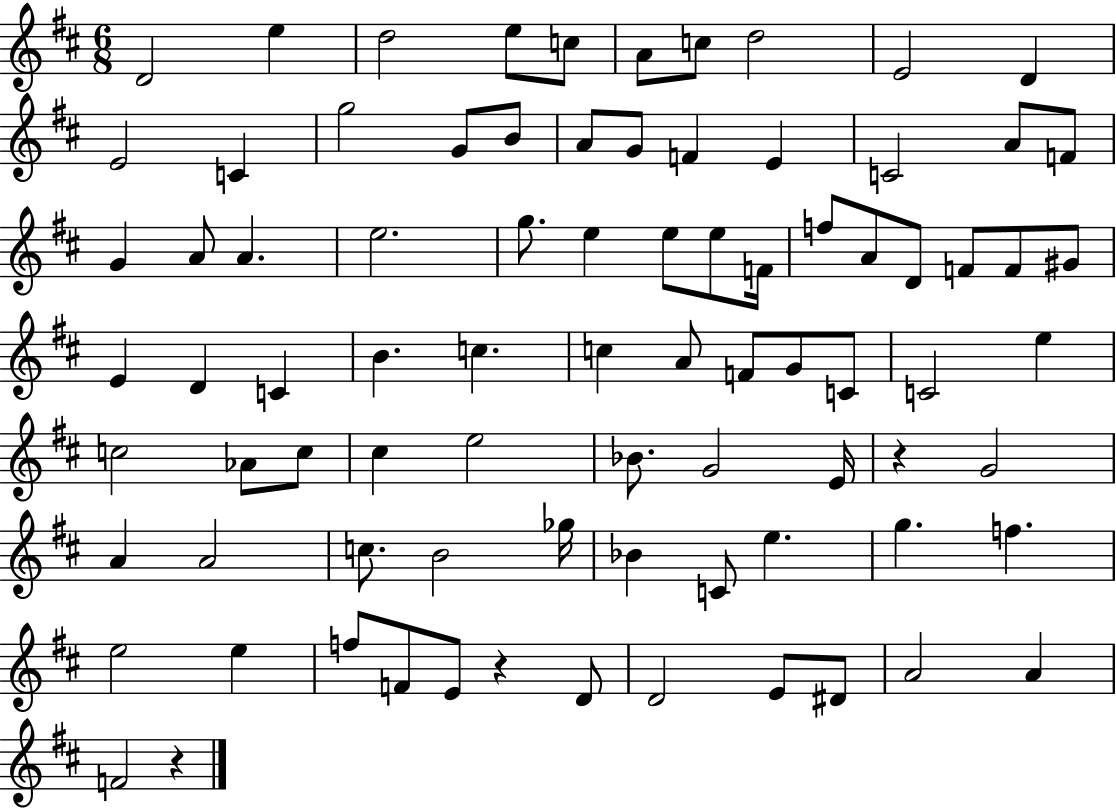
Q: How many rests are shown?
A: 3